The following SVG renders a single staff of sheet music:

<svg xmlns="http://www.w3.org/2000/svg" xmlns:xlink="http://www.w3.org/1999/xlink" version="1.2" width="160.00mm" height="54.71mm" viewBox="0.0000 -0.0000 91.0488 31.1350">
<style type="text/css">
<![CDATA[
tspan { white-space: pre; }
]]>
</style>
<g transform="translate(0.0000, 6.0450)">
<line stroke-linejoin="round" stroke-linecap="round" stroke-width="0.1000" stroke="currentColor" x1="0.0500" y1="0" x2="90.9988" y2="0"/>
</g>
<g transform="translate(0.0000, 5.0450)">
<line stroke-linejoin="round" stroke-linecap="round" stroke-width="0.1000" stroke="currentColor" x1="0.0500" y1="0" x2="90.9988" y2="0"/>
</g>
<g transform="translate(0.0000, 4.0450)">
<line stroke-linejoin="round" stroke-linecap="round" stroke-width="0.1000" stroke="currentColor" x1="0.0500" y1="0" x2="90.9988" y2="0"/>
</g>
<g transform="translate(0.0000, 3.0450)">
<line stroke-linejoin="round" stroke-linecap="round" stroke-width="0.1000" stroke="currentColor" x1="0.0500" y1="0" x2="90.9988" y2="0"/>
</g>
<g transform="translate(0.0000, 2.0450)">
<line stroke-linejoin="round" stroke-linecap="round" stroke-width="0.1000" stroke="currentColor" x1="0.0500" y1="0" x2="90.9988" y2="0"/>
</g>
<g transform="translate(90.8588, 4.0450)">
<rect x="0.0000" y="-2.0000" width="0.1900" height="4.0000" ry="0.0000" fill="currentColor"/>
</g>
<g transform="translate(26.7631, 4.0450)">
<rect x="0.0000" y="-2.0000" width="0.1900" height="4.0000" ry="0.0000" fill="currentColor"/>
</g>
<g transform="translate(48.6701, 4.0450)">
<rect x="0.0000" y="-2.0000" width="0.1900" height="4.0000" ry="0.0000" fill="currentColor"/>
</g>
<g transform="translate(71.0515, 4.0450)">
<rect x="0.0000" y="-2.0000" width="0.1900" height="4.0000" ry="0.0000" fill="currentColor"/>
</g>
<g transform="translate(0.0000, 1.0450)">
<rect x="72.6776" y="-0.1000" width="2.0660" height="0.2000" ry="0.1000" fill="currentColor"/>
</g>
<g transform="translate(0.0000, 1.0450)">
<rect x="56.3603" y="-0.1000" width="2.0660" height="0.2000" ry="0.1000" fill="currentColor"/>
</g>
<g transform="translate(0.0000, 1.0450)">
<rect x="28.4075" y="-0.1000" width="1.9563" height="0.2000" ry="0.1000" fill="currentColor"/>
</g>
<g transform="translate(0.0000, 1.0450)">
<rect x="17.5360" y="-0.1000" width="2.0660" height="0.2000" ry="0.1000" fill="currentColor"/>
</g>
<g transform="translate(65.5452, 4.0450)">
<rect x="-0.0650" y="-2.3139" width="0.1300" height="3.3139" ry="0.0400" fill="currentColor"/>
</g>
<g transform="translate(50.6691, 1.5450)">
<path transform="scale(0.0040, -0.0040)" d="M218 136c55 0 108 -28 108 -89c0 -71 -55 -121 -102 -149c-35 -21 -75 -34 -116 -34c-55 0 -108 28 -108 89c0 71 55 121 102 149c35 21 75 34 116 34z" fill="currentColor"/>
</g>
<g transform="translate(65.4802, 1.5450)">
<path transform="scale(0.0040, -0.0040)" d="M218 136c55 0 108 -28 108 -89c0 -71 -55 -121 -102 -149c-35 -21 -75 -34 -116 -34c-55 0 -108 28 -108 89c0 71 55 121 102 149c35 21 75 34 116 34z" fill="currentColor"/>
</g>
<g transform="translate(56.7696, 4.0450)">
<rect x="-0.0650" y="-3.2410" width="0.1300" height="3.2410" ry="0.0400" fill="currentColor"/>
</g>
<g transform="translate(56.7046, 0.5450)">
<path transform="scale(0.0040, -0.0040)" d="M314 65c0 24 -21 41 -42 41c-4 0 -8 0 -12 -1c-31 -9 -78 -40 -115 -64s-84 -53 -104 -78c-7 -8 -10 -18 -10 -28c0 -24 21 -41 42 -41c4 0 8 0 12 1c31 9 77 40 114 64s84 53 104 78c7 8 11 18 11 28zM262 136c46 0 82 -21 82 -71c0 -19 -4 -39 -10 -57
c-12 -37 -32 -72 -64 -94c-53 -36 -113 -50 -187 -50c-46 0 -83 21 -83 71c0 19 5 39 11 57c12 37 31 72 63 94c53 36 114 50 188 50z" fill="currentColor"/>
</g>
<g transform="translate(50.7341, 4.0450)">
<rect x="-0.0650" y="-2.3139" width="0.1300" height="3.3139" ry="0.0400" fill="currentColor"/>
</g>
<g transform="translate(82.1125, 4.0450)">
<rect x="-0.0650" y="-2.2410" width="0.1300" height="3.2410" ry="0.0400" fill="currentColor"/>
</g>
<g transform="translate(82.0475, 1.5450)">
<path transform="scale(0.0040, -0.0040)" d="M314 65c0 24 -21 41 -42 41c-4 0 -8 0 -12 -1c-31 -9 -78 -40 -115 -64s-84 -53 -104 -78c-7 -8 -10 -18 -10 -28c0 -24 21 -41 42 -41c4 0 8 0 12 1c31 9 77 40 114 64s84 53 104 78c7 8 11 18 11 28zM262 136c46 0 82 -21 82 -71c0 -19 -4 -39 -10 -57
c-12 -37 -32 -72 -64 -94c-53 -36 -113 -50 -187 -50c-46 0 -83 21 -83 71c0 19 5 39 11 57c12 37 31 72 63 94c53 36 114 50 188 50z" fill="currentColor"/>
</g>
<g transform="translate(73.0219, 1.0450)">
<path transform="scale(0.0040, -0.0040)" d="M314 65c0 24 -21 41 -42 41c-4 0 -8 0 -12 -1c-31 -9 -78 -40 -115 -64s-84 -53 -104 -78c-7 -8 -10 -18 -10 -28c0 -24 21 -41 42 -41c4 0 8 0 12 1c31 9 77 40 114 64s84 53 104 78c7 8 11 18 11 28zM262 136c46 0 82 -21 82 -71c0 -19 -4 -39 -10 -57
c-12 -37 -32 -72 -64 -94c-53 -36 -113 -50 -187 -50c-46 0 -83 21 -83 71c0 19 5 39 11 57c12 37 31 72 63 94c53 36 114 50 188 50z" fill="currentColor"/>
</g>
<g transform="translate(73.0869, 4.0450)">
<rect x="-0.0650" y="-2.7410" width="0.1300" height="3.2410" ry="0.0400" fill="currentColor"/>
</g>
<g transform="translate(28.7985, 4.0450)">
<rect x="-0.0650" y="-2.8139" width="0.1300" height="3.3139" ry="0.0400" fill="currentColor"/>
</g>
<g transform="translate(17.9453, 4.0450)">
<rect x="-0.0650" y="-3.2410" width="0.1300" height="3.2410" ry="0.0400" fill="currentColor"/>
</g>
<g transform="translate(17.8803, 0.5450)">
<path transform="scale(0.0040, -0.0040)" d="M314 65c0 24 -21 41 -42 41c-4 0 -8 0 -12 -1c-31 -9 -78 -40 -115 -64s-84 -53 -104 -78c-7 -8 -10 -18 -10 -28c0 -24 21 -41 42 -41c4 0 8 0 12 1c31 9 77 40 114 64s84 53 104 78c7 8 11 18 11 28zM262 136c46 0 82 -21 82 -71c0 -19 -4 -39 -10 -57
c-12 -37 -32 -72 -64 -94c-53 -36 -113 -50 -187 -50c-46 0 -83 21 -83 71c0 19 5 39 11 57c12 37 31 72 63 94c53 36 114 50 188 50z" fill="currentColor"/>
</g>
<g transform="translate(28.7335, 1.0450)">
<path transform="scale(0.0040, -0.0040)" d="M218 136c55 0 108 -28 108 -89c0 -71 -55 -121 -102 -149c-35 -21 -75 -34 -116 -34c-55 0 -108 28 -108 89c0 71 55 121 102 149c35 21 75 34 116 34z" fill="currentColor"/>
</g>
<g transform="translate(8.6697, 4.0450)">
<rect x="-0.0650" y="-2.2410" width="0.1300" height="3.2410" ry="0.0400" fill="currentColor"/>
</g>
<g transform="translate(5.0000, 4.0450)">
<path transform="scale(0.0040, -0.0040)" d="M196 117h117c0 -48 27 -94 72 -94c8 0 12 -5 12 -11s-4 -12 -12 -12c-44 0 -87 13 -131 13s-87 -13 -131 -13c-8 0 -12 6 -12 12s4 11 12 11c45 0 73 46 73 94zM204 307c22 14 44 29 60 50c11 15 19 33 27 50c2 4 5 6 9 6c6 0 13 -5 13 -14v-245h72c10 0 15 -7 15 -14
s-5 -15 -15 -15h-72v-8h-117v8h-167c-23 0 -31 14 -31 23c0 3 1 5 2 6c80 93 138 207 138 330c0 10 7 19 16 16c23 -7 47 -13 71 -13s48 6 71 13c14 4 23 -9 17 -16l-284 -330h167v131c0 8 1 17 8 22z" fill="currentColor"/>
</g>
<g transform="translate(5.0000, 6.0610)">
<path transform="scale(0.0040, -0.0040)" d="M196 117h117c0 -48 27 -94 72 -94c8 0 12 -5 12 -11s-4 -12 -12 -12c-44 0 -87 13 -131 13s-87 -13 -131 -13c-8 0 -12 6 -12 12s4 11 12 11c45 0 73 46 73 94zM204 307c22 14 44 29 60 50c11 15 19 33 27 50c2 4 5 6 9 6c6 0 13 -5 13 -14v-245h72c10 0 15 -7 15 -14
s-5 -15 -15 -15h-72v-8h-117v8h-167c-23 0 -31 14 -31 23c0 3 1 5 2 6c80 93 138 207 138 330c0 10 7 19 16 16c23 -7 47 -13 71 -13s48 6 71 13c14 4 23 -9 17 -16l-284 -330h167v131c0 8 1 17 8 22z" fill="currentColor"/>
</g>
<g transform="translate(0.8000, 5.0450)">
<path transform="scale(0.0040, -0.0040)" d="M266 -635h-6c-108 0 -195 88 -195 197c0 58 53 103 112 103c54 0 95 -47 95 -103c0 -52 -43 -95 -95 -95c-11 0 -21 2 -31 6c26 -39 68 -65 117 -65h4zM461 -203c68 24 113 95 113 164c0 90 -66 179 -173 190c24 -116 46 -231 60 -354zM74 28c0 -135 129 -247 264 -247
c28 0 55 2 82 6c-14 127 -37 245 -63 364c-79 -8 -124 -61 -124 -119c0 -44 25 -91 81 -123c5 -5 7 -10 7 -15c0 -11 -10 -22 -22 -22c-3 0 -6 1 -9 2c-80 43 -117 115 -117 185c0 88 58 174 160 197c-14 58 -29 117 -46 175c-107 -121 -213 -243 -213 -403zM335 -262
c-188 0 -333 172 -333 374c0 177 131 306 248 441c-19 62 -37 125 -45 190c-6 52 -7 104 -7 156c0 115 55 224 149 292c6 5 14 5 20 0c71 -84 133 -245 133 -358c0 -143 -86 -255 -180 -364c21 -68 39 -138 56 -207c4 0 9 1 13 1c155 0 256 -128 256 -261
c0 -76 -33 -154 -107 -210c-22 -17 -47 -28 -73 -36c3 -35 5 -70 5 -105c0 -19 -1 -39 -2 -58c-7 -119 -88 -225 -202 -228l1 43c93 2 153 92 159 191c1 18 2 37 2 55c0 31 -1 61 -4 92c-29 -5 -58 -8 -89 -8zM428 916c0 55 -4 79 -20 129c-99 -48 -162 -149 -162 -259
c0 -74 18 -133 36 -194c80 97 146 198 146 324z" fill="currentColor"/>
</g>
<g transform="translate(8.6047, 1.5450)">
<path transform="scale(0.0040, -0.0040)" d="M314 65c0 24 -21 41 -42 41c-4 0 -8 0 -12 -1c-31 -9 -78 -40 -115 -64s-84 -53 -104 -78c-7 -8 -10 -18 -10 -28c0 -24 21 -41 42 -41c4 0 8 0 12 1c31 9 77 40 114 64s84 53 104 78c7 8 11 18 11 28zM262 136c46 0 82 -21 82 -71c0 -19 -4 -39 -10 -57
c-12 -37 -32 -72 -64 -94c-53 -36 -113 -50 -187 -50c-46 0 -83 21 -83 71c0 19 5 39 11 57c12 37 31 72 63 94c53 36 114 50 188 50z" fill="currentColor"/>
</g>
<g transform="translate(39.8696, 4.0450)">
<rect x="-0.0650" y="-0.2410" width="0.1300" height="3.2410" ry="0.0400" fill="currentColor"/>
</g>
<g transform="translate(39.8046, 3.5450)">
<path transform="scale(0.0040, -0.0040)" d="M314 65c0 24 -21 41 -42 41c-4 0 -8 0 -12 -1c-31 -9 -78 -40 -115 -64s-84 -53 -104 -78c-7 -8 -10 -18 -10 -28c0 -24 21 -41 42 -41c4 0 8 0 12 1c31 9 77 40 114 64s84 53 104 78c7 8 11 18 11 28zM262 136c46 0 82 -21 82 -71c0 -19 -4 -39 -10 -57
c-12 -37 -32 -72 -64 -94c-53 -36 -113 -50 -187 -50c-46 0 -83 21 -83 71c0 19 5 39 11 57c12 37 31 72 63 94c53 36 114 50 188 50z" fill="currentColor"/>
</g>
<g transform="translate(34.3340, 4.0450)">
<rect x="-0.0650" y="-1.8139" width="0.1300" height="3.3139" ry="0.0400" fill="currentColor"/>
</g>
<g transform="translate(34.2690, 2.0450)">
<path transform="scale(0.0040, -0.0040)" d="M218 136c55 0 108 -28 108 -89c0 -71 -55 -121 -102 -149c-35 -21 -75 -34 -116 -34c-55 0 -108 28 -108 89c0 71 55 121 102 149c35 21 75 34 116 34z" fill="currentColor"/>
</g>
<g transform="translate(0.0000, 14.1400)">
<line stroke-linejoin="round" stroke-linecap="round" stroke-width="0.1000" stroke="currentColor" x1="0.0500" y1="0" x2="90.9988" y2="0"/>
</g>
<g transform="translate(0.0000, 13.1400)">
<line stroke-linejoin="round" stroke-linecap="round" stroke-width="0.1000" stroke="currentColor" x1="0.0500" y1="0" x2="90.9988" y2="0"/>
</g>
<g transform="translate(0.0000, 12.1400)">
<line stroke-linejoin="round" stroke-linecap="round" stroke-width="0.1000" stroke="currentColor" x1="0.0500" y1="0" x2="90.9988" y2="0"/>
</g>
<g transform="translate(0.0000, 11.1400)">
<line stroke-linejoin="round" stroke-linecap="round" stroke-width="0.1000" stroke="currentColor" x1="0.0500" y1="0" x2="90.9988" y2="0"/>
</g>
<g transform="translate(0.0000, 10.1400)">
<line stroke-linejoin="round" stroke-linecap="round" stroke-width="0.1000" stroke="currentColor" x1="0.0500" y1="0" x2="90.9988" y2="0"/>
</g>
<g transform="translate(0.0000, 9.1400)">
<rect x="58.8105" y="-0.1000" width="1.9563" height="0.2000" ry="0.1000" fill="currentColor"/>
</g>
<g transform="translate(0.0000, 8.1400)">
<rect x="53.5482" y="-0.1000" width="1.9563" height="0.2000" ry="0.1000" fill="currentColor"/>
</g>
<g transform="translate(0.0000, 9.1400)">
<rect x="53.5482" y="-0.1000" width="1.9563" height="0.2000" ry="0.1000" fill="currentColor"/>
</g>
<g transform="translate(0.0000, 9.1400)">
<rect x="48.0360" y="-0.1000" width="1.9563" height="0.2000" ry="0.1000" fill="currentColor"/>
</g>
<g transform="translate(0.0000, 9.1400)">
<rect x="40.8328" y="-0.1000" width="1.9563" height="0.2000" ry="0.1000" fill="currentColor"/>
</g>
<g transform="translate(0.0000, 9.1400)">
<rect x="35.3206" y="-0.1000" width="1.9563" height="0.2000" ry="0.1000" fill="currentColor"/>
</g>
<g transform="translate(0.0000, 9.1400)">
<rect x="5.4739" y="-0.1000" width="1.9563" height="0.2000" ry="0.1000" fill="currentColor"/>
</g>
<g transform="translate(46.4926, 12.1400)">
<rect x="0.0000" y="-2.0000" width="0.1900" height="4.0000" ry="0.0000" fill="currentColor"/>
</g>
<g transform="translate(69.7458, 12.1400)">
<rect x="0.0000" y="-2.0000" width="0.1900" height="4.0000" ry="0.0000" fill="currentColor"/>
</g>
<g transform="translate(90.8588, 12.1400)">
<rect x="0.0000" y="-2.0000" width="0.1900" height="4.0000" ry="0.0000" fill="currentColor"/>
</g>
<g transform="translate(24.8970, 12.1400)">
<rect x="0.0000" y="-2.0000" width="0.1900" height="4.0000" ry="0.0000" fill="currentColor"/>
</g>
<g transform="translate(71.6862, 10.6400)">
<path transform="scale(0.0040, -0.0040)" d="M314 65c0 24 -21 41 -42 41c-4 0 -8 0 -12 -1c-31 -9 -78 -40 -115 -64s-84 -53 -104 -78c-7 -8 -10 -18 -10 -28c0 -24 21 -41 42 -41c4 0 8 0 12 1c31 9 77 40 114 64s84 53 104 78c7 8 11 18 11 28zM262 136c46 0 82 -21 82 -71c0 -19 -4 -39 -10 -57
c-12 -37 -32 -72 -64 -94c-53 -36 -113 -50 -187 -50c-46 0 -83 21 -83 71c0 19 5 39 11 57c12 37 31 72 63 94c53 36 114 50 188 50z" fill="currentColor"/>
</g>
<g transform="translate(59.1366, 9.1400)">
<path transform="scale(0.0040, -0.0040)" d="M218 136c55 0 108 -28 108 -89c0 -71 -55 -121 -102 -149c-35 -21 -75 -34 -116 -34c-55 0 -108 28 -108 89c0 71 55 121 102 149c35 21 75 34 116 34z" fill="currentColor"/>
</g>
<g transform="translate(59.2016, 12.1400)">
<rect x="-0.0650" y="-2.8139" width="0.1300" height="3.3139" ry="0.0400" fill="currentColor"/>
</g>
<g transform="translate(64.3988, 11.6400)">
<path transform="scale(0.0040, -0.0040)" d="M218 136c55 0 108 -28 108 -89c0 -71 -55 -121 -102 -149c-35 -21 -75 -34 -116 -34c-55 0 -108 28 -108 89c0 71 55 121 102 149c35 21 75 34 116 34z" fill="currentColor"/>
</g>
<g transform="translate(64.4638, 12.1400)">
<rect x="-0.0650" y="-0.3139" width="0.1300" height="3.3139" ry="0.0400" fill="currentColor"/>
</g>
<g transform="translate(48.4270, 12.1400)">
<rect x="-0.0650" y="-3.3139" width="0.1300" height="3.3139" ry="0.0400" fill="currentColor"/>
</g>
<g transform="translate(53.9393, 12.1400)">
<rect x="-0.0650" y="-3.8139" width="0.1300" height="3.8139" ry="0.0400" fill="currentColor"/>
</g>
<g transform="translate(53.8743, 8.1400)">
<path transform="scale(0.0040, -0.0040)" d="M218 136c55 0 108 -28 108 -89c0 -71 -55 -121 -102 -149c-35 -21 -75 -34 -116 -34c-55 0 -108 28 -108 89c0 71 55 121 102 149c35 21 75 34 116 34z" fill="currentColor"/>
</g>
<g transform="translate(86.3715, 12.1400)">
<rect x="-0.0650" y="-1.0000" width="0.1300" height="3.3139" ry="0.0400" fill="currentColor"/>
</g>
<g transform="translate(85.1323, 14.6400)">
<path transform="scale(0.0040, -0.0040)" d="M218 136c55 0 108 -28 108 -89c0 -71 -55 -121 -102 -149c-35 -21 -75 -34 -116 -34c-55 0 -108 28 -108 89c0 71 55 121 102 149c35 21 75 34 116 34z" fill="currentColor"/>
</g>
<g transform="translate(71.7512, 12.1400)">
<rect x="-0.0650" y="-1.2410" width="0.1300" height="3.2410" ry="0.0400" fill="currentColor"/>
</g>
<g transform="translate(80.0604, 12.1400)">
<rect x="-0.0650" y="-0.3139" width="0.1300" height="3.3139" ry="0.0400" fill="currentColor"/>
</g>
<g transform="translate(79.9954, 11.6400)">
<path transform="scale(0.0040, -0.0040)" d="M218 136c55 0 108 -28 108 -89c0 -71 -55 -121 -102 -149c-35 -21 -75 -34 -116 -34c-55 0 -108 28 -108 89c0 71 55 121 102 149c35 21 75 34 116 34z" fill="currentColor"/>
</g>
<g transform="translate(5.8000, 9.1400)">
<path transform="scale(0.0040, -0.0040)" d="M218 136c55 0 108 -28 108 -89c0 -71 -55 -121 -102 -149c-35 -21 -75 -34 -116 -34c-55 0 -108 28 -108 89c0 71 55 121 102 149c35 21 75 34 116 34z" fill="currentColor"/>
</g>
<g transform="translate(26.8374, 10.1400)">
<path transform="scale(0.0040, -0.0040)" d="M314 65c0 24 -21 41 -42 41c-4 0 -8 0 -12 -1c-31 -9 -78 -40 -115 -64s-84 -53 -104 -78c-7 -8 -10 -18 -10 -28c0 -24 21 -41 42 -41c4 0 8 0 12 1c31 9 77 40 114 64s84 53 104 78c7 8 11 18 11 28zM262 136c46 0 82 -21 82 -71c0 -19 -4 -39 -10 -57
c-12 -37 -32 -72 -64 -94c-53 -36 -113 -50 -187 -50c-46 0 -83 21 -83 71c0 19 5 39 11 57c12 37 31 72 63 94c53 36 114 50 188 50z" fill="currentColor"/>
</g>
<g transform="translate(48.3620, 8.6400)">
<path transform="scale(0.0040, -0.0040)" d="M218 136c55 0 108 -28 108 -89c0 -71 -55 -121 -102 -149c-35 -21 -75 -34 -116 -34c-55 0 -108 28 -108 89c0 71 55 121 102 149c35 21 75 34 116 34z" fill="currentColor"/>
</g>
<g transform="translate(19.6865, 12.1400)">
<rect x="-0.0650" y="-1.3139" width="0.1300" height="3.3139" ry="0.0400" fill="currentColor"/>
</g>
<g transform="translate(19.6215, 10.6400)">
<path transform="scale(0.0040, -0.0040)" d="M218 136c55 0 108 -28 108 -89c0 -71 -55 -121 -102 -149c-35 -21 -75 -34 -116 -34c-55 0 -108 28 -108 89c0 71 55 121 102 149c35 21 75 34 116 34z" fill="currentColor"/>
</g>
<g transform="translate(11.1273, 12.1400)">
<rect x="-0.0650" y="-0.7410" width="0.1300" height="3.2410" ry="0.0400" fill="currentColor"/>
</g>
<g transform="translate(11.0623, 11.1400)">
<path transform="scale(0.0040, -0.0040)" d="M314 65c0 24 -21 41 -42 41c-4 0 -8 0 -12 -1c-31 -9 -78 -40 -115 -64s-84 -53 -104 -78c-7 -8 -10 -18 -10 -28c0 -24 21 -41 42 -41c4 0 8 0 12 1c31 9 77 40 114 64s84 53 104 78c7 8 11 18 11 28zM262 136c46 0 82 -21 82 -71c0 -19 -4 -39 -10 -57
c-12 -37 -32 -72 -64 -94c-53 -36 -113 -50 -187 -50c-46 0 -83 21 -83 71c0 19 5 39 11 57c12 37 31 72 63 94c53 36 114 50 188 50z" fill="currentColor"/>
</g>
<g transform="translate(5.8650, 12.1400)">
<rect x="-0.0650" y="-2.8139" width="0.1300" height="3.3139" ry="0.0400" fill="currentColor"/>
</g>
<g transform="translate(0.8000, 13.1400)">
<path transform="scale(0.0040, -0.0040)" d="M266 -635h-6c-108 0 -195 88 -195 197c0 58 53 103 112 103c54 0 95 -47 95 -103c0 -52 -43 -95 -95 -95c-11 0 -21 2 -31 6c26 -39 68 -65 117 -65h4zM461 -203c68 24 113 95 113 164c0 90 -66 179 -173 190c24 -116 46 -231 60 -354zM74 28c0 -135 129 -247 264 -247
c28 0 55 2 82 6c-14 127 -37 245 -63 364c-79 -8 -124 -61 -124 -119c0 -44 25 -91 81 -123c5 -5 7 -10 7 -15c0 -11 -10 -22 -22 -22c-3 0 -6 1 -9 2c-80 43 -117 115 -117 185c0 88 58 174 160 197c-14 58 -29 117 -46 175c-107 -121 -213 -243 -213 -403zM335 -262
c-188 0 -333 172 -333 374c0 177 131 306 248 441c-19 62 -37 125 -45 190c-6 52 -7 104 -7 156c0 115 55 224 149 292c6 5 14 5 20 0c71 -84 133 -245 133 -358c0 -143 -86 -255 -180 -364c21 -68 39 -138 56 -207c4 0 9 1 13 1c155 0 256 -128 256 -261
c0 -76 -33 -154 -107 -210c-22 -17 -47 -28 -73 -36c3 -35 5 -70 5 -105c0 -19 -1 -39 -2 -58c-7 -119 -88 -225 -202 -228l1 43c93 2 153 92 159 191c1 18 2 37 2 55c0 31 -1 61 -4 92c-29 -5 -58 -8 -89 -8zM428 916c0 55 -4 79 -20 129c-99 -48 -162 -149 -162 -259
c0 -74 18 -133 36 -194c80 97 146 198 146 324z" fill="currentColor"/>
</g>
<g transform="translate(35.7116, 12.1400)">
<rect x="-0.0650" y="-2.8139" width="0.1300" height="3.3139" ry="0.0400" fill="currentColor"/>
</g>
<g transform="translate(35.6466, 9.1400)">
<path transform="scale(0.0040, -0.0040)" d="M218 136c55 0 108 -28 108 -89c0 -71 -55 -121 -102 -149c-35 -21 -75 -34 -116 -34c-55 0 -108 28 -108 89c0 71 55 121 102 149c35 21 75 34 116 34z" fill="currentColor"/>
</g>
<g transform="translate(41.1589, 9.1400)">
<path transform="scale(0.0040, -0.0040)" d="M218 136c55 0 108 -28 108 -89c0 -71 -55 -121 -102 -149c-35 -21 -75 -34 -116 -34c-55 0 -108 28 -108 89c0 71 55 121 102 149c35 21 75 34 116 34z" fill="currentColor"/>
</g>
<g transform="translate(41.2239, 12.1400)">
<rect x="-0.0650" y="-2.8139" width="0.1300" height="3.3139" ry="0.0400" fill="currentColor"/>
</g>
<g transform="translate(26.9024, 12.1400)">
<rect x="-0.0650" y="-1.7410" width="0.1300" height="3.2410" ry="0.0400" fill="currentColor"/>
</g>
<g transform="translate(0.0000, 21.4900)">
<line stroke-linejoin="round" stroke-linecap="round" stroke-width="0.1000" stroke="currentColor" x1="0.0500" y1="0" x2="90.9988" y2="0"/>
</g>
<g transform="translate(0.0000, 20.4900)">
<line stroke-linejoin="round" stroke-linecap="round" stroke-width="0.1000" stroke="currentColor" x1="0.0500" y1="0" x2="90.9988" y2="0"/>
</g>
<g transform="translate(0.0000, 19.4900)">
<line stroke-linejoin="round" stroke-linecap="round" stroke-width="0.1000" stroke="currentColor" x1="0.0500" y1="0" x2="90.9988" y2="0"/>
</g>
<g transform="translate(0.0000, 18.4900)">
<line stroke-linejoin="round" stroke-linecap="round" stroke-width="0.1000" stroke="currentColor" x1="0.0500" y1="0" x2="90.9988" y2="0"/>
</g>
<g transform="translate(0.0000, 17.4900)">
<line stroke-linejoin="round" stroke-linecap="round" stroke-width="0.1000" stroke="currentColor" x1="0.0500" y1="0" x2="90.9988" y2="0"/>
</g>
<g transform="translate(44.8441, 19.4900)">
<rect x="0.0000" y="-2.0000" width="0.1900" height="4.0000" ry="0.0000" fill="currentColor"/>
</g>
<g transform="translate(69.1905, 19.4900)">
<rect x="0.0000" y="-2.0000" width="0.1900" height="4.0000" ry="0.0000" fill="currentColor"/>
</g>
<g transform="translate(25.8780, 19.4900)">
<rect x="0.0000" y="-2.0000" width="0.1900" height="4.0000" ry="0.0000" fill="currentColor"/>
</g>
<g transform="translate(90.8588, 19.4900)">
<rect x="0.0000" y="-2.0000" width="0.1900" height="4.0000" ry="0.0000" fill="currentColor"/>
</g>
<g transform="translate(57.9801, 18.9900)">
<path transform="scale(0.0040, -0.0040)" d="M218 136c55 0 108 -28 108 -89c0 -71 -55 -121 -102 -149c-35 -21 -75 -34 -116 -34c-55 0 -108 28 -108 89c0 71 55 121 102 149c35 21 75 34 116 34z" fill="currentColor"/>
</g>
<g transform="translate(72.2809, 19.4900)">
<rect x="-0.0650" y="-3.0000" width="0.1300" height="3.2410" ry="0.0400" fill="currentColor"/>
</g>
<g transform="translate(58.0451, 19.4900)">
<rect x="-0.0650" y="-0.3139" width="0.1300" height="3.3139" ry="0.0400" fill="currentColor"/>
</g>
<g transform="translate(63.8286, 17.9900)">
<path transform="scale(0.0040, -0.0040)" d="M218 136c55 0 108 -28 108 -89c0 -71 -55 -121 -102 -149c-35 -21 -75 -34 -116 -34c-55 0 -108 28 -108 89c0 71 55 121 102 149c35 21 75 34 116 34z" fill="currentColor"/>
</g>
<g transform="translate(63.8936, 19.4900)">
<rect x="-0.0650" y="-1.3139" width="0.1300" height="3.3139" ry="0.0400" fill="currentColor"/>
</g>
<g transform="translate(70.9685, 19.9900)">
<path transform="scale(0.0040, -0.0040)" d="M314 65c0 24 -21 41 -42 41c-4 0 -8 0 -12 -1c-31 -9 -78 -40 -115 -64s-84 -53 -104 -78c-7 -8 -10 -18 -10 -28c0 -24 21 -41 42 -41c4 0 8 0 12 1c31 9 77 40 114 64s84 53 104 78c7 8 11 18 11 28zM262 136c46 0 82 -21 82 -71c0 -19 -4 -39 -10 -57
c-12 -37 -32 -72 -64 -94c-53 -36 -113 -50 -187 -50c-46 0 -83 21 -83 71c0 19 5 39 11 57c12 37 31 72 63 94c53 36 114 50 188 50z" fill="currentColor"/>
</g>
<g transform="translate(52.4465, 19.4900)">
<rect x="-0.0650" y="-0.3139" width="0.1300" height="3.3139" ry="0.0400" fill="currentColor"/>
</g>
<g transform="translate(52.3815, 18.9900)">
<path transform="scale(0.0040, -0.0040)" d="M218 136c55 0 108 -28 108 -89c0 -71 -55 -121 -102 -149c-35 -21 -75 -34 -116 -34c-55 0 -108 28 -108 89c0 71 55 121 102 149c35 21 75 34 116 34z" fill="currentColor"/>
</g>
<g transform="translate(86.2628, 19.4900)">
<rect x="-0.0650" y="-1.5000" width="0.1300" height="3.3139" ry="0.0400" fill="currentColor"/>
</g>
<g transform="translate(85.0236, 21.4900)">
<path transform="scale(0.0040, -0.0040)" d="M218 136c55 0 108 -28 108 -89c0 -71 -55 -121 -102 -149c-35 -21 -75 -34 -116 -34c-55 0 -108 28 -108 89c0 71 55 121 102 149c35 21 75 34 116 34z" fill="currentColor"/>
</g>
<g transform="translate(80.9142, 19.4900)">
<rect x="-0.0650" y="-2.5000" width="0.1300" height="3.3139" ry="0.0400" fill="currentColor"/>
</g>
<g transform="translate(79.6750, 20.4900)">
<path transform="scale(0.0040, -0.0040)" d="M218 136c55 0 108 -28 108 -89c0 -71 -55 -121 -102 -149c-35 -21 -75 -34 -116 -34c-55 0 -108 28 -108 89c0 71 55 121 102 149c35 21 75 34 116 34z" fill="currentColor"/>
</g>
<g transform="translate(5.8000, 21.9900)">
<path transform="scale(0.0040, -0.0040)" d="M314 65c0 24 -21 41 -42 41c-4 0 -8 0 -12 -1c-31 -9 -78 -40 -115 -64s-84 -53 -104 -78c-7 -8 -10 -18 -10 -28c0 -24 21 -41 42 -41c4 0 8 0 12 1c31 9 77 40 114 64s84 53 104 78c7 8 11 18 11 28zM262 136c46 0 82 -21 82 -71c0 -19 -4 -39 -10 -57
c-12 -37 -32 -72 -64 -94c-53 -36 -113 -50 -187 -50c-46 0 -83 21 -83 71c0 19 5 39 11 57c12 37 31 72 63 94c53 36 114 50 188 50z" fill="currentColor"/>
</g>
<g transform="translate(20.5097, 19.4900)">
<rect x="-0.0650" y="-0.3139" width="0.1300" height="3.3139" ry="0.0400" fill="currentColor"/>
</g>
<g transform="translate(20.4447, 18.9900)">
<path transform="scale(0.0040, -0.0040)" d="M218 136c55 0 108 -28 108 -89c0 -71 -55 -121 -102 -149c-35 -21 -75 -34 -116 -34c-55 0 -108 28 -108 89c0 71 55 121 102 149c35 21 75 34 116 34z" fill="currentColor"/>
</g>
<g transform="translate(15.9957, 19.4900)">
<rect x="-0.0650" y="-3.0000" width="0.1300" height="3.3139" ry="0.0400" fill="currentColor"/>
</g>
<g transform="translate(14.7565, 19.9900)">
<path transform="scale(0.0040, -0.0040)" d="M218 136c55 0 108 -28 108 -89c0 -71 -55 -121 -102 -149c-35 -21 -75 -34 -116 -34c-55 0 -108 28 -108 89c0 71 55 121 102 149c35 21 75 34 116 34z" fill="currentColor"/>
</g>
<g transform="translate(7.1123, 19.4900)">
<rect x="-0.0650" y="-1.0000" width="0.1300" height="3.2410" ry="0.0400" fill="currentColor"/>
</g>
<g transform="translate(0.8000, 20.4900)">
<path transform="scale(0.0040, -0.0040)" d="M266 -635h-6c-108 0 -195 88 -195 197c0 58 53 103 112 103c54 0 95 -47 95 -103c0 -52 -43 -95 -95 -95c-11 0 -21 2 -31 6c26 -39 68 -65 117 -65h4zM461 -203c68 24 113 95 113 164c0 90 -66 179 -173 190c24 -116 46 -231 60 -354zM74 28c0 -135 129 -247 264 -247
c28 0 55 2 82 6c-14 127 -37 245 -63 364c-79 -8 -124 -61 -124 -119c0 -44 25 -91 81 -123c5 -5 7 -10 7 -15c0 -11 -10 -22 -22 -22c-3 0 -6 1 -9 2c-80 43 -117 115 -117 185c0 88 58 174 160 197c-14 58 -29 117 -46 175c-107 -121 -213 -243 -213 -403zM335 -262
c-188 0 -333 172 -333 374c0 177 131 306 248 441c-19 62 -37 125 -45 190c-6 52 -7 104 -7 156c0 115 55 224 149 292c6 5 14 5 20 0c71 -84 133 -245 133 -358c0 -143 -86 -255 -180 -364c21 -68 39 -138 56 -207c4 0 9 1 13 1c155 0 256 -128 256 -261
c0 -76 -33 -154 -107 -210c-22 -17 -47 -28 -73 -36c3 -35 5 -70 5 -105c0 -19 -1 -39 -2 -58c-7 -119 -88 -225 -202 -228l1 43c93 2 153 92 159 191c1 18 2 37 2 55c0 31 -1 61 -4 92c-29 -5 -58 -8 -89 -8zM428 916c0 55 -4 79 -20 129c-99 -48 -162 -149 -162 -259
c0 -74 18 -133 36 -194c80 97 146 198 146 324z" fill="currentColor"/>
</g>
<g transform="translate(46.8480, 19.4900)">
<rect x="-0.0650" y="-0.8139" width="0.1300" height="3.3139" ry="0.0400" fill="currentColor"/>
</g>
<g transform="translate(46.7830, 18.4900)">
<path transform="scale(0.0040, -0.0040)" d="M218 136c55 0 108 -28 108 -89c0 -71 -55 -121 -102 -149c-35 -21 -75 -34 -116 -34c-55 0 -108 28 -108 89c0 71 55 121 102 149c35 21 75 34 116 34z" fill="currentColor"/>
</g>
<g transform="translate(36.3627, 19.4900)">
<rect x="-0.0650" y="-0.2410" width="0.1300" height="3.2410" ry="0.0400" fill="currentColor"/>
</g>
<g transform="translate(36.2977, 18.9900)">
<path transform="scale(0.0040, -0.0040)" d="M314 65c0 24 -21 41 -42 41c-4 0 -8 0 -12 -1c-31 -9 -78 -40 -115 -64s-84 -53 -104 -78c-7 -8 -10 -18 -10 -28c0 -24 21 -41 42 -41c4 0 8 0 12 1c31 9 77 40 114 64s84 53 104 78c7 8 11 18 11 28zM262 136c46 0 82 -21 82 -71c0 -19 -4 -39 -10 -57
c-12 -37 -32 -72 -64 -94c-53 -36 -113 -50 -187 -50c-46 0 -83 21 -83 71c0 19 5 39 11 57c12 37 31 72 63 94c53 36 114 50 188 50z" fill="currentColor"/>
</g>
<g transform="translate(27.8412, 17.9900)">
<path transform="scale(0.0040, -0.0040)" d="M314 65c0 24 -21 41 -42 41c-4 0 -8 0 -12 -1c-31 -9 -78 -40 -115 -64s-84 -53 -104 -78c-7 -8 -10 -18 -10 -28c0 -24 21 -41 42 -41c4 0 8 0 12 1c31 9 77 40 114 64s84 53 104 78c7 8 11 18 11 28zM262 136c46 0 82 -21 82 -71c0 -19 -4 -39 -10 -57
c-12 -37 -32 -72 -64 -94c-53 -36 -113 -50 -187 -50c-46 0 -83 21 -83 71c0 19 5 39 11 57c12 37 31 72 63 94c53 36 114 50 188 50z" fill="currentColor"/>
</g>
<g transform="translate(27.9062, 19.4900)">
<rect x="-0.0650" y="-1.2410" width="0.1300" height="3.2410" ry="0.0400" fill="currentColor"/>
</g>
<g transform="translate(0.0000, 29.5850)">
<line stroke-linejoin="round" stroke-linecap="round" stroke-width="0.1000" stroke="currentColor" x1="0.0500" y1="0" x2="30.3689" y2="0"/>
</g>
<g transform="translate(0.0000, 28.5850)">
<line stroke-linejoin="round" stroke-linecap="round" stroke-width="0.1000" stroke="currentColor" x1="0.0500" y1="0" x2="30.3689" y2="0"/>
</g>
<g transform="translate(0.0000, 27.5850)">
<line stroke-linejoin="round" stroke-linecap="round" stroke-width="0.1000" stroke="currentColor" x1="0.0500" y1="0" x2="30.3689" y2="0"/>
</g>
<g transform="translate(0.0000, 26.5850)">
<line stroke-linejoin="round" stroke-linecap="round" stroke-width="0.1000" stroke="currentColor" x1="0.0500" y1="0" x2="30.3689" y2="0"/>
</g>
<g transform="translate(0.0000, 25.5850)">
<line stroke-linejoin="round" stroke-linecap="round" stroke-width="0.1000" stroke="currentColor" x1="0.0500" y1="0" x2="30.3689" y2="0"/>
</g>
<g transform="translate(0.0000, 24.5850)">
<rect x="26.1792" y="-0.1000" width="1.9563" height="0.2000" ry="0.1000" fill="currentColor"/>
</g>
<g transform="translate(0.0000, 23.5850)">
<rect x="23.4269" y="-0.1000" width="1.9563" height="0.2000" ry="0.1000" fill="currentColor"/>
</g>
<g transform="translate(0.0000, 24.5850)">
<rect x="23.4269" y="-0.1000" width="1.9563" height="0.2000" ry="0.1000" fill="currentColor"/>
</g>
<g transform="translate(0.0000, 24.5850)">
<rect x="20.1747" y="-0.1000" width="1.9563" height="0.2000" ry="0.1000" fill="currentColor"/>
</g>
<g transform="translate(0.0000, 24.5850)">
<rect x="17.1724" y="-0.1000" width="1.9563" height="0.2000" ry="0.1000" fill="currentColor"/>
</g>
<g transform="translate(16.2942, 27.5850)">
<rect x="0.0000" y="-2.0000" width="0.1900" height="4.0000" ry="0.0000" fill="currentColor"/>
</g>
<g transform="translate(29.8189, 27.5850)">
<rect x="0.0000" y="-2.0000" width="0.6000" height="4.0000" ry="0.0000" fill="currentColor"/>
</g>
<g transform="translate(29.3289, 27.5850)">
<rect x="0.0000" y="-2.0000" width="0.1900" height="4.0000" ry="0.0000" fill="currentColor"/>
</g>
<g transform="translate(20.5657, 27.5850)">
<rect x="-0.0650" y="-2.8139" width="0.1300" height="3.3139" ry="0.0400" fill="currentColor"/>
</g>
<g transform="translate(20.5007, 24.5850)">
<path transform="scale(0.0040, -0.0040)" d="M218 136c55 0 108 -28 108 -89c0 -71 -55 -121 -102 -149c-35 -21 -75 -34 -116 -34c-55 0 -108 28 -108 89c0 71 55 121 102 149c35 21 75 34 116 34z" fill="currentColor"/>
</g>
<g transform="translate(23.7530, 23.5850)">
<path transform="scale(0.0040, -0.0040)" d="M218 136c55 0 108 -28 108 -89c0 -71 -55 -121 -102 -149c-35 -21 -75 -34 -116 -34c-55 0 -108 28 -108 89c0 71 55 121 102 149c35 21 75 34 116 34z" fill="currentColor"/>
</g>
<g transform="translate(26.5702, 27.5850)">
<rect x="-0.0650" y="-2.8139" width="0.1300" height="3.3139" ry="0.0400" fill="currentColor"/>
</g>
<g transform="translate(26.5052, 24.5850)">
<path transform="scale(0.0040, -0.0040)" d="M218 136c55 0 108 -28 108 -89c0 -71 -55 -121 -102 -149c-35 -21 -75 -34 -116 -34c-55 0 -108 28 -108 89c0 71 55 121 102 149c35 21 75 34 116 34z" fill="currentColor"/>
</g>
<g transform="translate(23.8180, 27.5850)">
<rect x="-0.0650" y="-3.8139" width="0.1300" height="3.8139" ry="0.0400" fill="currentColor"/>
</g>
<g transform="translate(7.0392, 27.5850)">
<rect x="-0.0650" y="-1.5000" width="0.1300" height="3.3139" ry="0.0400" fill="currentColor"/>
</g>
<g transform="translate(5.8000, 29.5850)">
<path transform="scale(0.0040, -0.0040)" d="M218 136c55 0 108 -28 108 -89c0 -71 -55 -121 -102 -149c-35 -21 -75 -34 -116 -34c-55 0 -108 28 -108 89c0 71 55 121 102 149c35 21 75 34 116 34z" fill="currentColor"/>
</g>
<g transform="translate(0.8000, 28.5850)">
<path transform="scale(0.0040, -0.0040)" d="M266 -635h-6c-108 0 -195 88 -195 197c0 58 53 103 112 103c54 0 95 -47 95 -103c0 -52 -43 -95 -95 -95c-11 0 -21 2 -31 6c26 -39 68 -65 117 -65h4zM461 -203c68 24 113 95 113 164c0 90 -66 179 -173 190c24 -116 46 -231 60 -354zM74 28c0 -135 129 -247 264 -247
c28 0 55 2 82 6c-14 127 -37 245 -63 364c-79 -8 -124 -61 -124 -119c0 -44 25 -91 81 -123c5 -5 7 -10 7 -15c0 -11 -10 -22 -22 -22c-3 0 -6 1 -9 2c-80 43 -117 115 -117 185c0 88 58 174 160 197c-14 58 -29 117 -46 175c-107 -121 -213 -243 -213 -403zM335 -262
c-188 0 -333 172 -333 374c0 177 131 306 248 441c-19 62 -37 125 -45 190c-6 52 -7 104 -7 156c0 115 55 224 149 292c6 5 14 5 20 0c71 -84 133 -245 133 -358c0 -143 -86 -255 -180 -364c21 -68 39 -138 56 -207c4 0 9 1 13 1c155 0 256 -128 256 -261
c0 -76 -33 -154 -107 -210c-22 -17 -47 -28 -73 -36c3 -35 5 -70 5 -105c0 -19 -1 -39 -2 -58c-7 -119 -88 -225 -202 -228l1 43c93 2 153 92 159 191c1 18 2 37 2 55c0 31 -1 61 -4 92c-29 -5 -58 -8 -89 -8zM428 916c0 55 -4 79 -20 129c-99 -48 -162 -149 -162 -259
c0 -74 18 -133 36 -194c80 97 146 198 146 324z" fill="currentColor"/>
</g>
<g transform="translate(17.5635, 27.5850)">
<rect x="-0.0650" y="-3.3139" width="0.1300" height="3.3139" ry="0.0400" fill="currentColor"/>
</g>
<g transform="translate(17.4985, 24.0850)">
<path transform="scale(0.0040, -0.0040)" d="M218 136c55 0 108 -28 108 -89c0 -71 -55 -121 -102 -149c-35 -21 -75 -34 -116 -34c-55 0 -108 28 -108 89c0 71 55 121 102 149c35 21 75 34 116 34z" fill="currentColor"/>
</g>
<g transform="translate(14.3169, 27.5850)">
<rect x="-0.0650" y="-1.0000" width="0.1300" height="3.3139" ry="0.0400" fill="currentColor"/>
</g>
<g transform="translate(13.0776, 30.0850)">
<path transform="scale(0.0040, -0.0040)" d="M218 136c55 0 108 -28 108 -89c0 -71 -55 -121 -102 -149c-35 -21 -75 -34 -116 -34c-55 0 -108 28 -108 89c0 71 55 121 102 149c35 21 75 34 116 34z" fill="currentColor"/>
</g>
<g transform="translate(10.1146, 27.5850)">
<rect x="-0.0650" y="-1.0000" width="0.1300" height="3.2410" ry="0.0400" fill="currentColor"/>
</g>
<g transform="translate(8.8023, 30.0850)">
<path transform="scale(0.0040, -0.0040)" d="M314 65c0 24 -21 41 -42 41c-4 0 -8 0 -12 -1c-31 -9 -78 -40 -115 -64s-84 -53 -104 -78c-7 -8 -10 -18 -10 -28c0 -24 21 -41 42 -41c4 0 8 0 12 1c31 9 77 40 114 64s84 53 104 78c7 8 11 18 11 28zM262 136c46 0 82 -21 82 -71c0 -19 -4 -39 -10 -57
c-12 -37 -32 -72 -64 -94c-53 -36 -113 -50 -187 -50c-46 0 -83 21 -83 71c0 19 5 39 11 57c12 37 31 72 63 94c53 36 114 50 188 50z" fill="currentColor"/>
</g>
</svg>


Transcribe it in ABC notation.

X:1
T:
M:4/4
L:1/8
K:C
g4 b4 | a2 f2 c4 | g2 b4 g2 | a4 g4 |
a2 d4 e2 | f4 a2 a2 | b2 c'2 a2 c2 | e4 c2 D2 |
D4 A2 c2 | e4 c4 | d2 c2 c2 e2 | A4 G2 E2 |
E2 D4 D2 | b2 a2 c'2 a2 |]